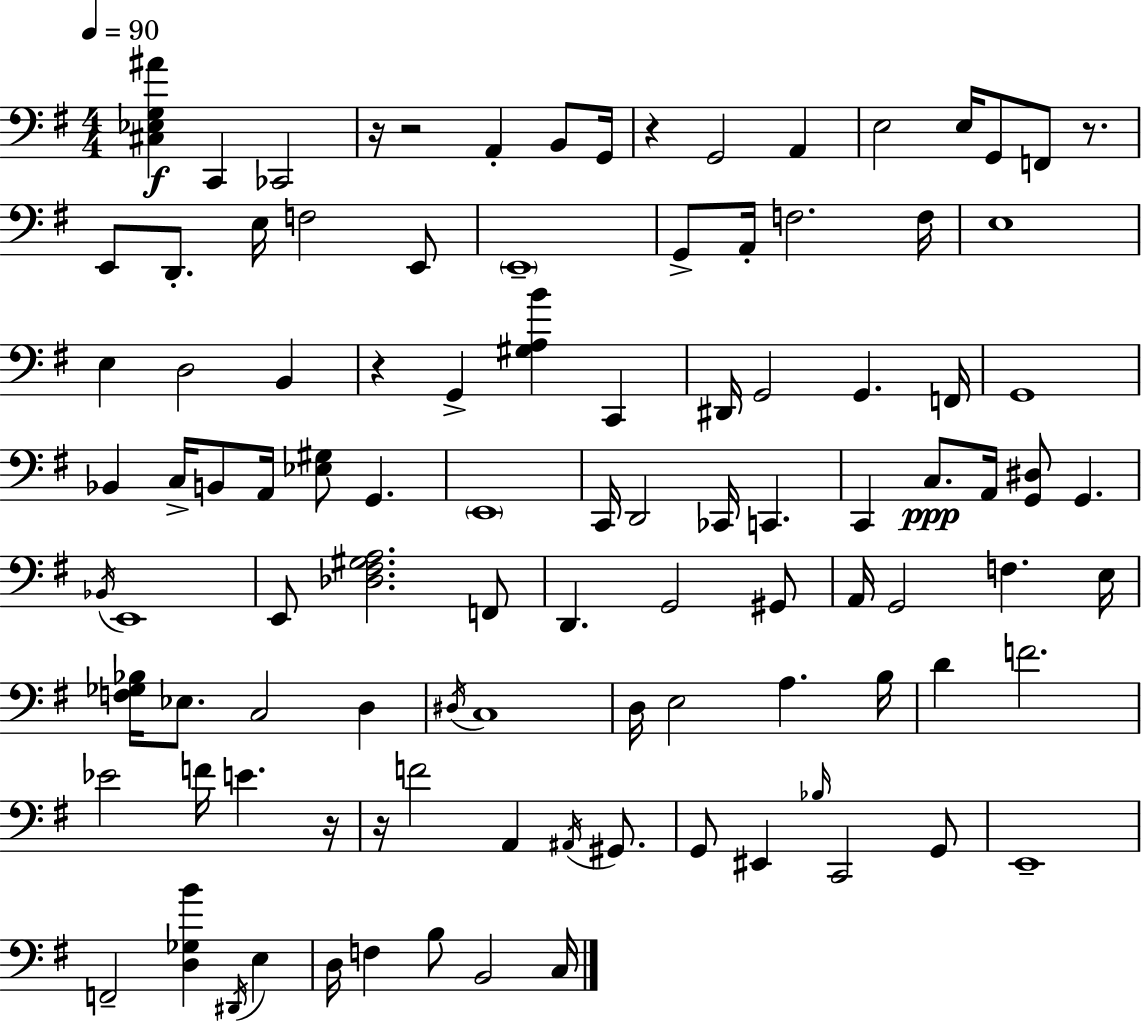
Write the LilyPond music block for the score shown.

{
  \clef bass
  \numericTimeSignature
  \time 4/4
  \key e \minor
  \tempo 4 = 90
  <cis ees g ais'>4\f c,4 ces,2 | r16 r2 a,4-. b,8 g,16 | r4 g,2 a,4 | e2 e16 g,8 f,8 r8. | \break e,8 d,8.-. e16 f2 e,8 | \parenthesize e,1-- | g,8-> a,16-. f2. f16 | e1 | \break e4 d2 b,4 | r4 g,4-> <gis a b'>4 c,4 | dis,16 g,2 g,4. f,16 | g,1 | \break bes,4 c16-> b,8 a,16 <ees gis>8 g,4. | \parenthesize e,1 | c,16 d,2 ces,16 c,4. | c,4 c8.\ppp a,16 <g, dis>8 g,4. | \break \acciaccatura { bes,16 } e,1 | e,8 <des fis gis a>2. f,8 | d,4. g,2 gis,8 | a,16 g,2 f4. e16 | \break <f ges bes>16 ees8. c2 d4 | \acciaccatura { dis16 } c1 | d16 e2 a4. b16 | d'4 f'2. | \break ees'2 f'16 e'4. r16 | r16 f'2 a,4 \acciaccatura { ais,16 } gis,8. | g,8 eis,4 \grace { bes16 } c,2 g,8 | e,1-- | \break f,2-- <d ges b'>4 \acciaccatura { dis,16 } e4 | d16 f4 b8 b,2 c16 | \bar "|."
}